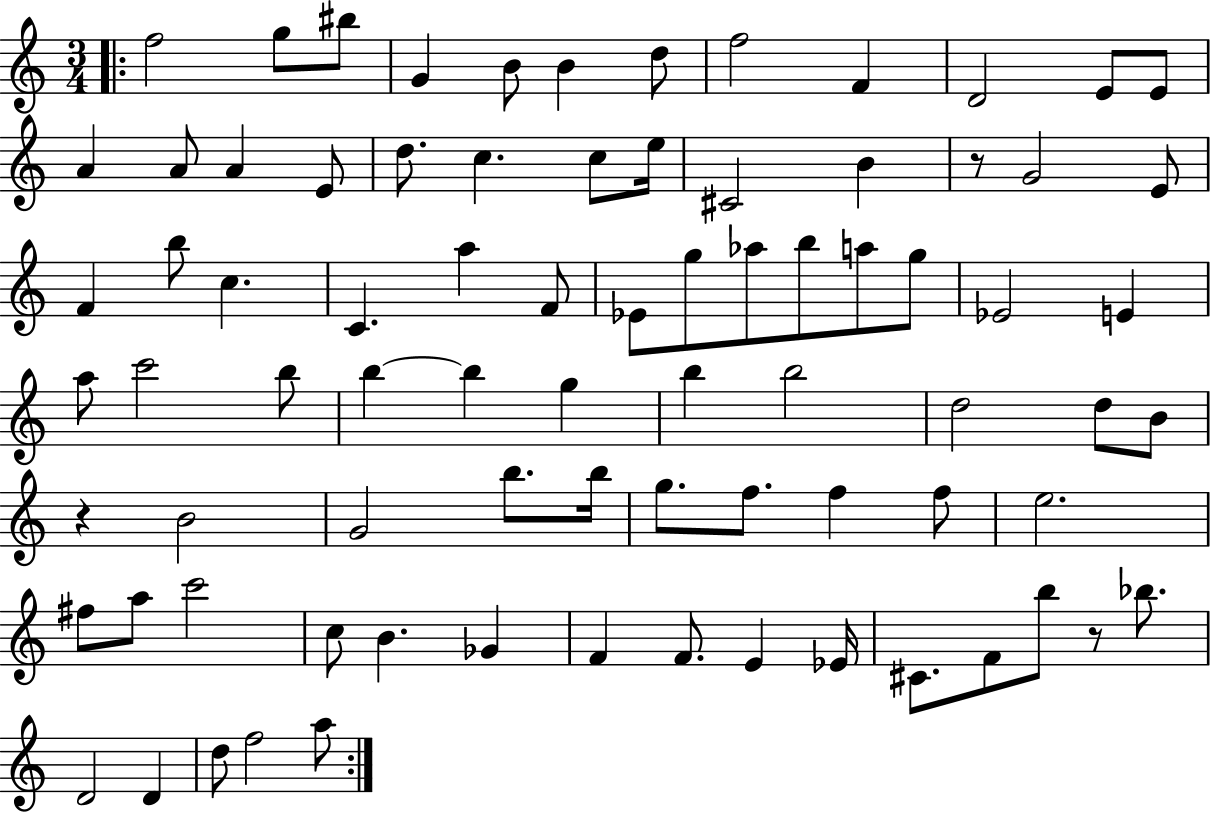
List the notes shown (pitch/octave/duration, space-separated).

F5/h G5/e B#5/e G4/q B4/e B4/q D5/e F5/h F4/q D4/h E4/e E4/e A4/q A4/e A4/q E4/e D5/e. C5/q. C5/e E5/s C#4/h B4/q R/e G4/h E4/e F4/q B5/e C5/q. C4/q. A5/q F4/e Eb4/e G5/e Ab5/e B5/e A5/e G5/e Eb4/h E4/q A5/e C6/h B5/e B5/q B5/q G5/q B5/q B5/h D5/h D5/e B4/e R/q B4/h G4/h B5/e. B5/s G5/e. F5/e. F5/q F5/e E5/h. F#5/e A5/e C6/h C5/e B4/q. Gb4/q F4/q F4/e. E4/q Eb4/s C#4/e. F4/e B5/e R/e Bb5/e. D4/h D4/q D5/e F5/h A5/e